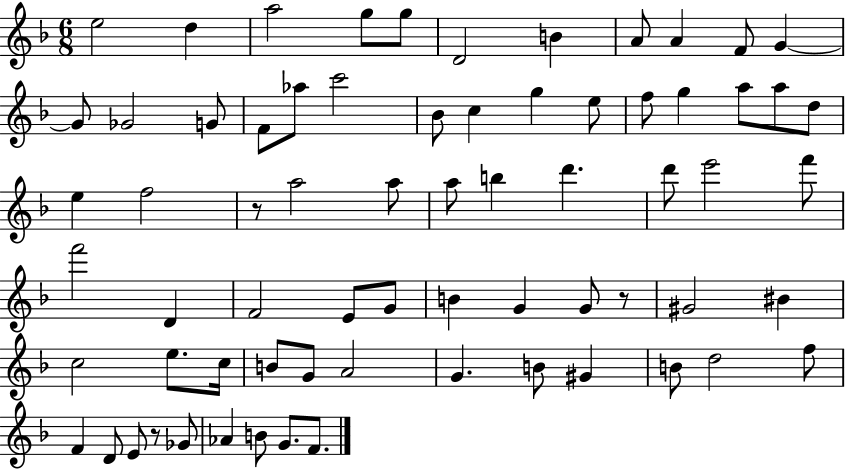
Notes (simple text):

E5/h D5/q A5/h G5/e G5/e D4/h B4/q A4/e A4/q F4/e G4/q G4/e Gb4/h G4/e F4/e Ab5/e C6/h Bb4/e C5/q G5/q E5/e F5/e G5/q A5/e A5/e D5/e E5/q F5/h R/e A5/h A5/e A5/e B5/q D6/q. D6/e E6/h F6/e F6/h D4/q F4/h E4/e G4/e B4/q G4/q G4/e R/e G#4/h B#4/q C5/h E5/e. C5/s B4/e G4/e A4/h G4/q. B4/e G#4/q B4/e D5/h F5/e F4/q D4/e E4/e R/e Gb4/e Ab4/q B4/e G4/e. F4/e.